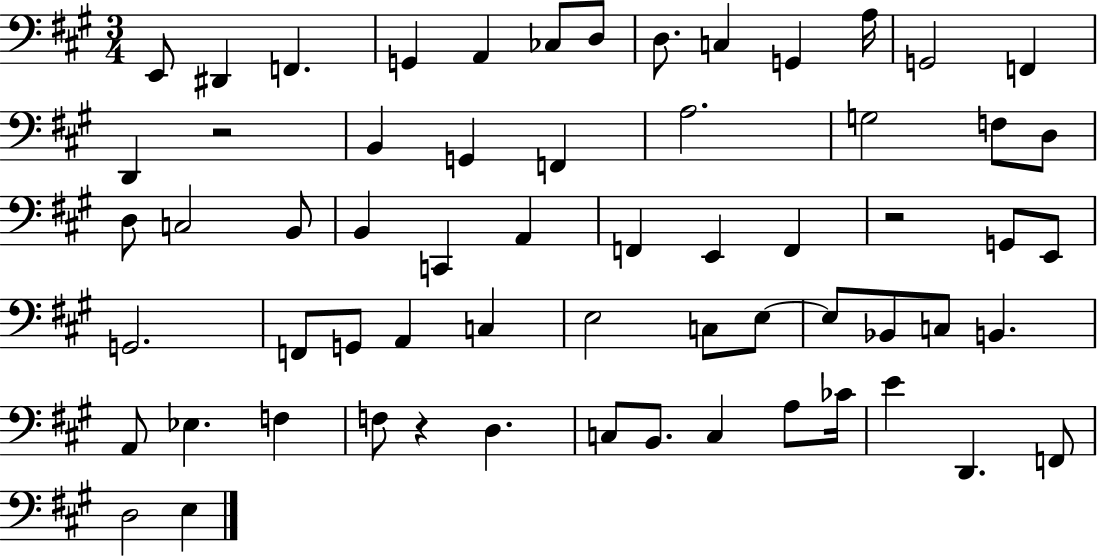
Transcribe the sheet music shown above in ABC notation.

X:1
T:
M:3/4
L:1/8
K:A clef=bass
E,, ^D,,2 =F,,3 | =G,,2 A,,2 _C, D, | D,3/2 =C,2 =G,,2 A,/2 | =G,,4 =F,,2 |
D,,2 z4 | B,,2 =G,,2 =F,,2 | A,6 | =G,4 =F, D, |
D, =C,4 B,, | B,,2 =C,,2 A,,2 | =F,,2 E,,2 =F,,2 | z4 =G,, E,, |
=G,,6 | =F,, =G,, A,,2 =C,2 | E,4 =C, E,- | E, _B,, =C, =B,,3 |
A,, _E,3 =F,2 | =F, z2 D,3 | =C, B,,3/2 =C,2 A, _C/2 | E2 D,,3 =F,, |
D,4 E,2 |]